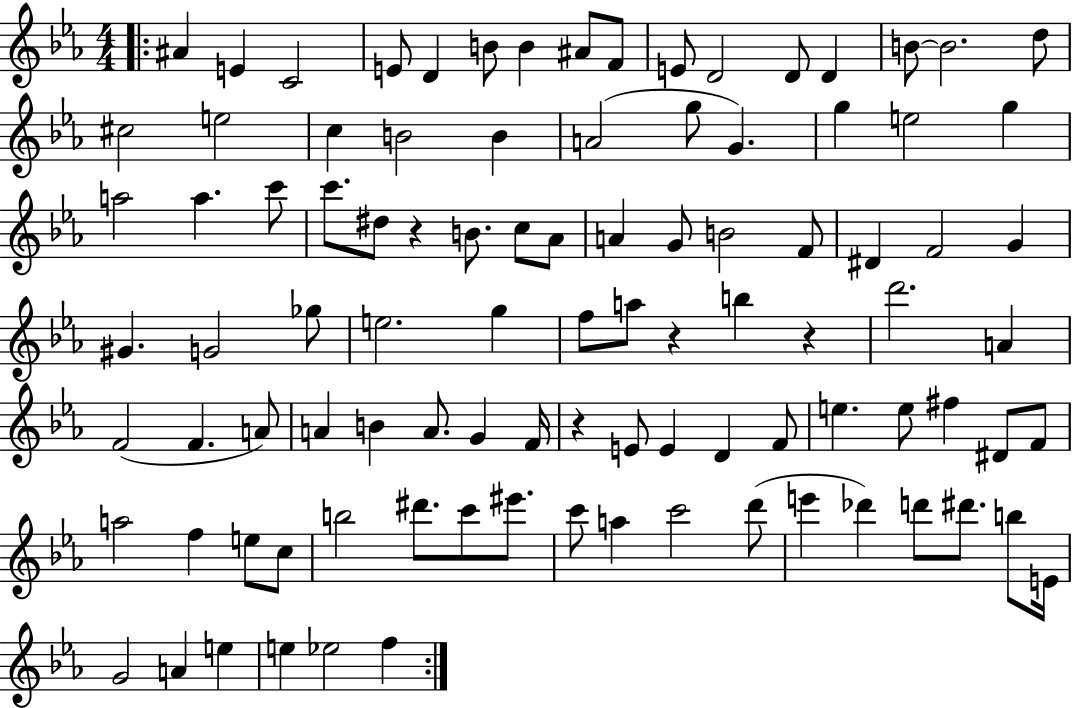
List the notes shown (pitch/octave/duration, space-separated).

A#4/q E4/q C4/h E4/e D4/q B4/e B4/q A#4/e F4/e E4/e D4/h D4/e D4/q B4/e B4/h. D5/e C#5/h E5/h C5/q B4/h B4/q A4/h G5/e G4/q. G5/q E5/h G5/q A5/h A5/q. C6/e C6/e. D#5/e R/q B4/e. C5/e Ab4/e A4/q G4/e B4/h F4/e D#4/q F4/h G4/q G#4/q. G4/h Gb5/e E5/h. G5/q F5/e A5/e R/q B5/q R/q D6/h. A4/q F4/h F4/q. A4/e A4/q B4/q A4/e. G4/q F4/s R/q E4/e E4/q D4/q F4/e E5/q. E5/e F#5/q D#4/e F4/e A5/h F5/q E5/e C5/e B5/h D#6/e. C6/e E#6/e. C6/e A5/q C6/h D6/e E6/q Db6/q D6/e D#6/e. B5/e E4/s G4/h A4/q E5/q E5/q Eb5/h F5/q